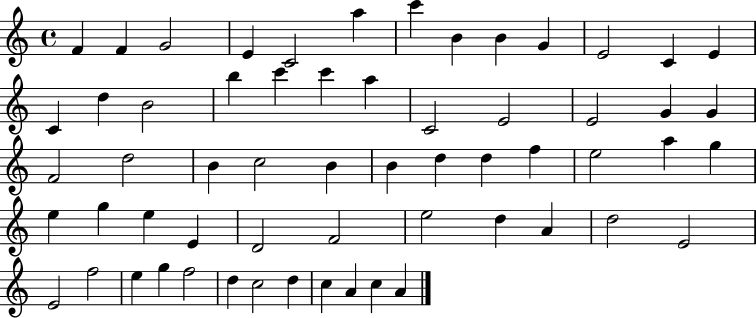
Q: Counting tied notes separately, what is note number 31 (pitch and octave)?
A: B4